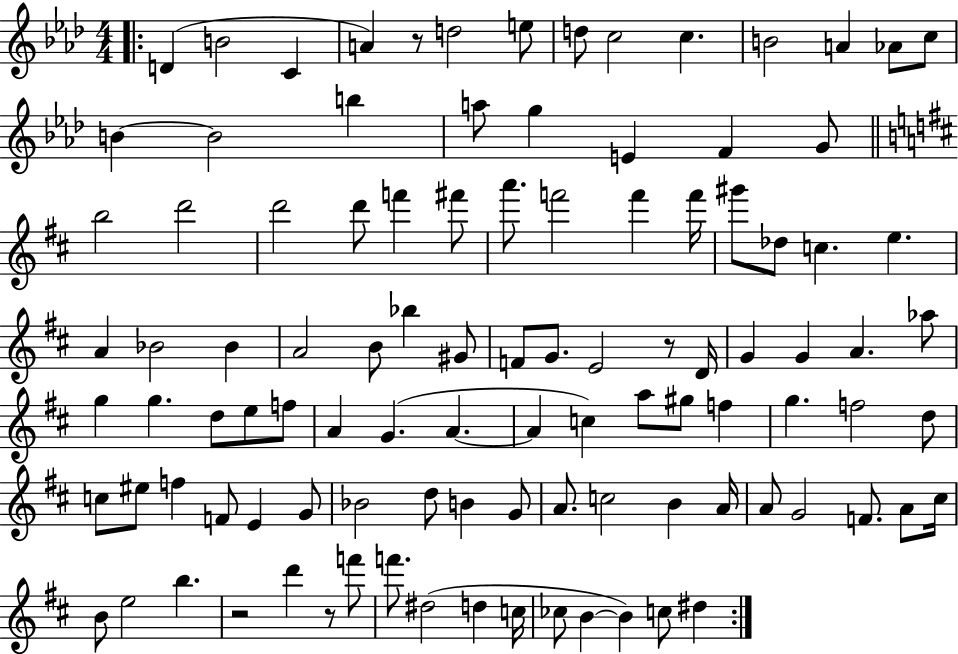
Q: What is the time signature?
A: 4/4